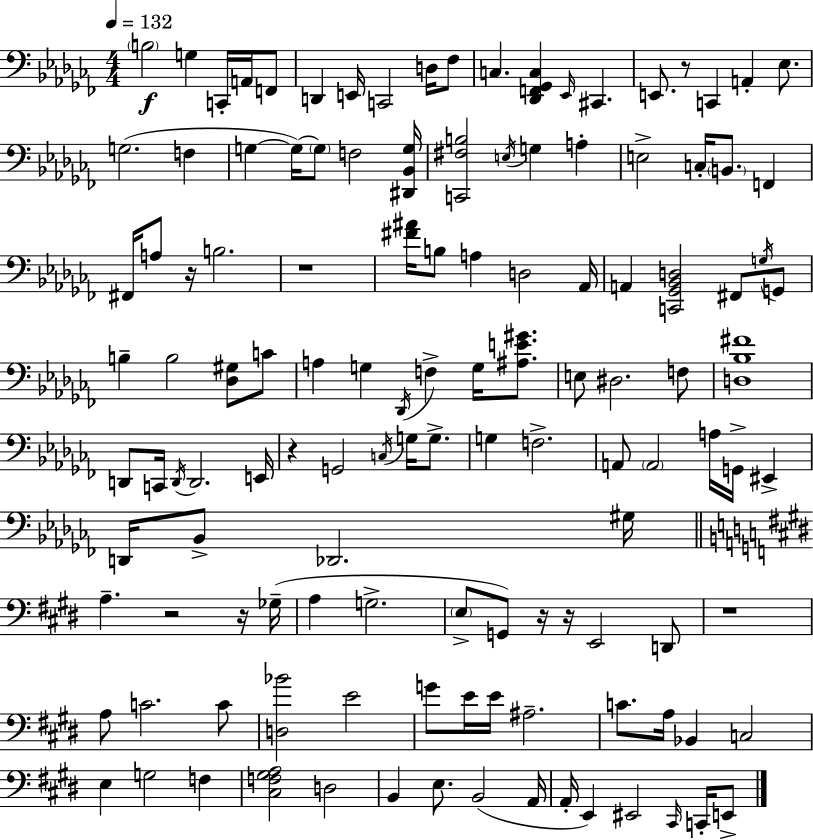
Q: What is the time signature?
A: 4/4